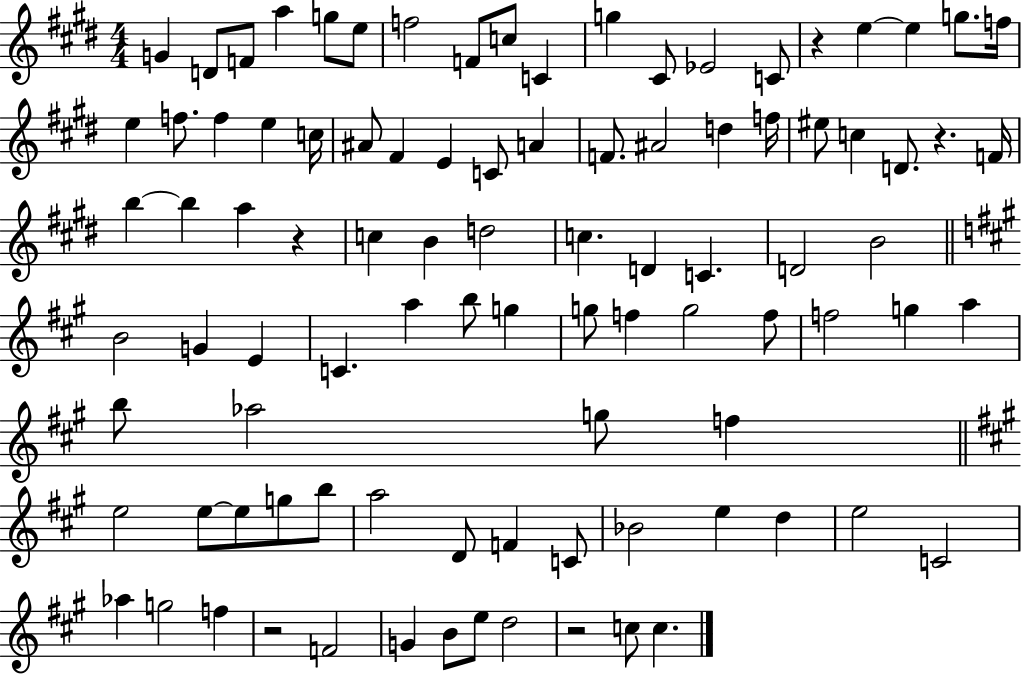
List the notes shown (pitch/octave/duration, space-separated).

G4/q D4/e F4/e A5/q G5/e E5/e F5/h F4/e C5/e C4/q G5/q C#4/e Eb4/h C4/e R/q E5/q E5/q G5/e. F5/s E5/q F5/e. F5/q E5/q C5/s A#4/e F#4/q E4/q C4/e A4/q F4/e. A#4/h D5/q F5/s E#5/e C5/q D4/e. R/q. F4/s B5/q B5/q A5/q R/q C5/q B4/q D5/h C5/q. D4/q C4/q. D4/h B4/h B4/h G4/q E4/q C4/q. A5/q B5/e G5/q G5/e F5/q G5/h F5/e F5/h G5/q A5/q B5/e Ab5/h G5/e F5/q E5/h E5/e E5/e G5/e B5/e A5/h D4/e F4/q C4/e Bb4/h E5/q D5/q E5/h C4/h Ab5/q G5/h F5/q R/h F4/h G4/q B4/e E5/e D5/h R/h C5/e C5/q.